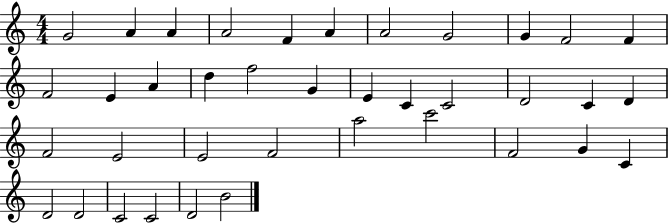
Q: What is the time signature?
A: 4/4